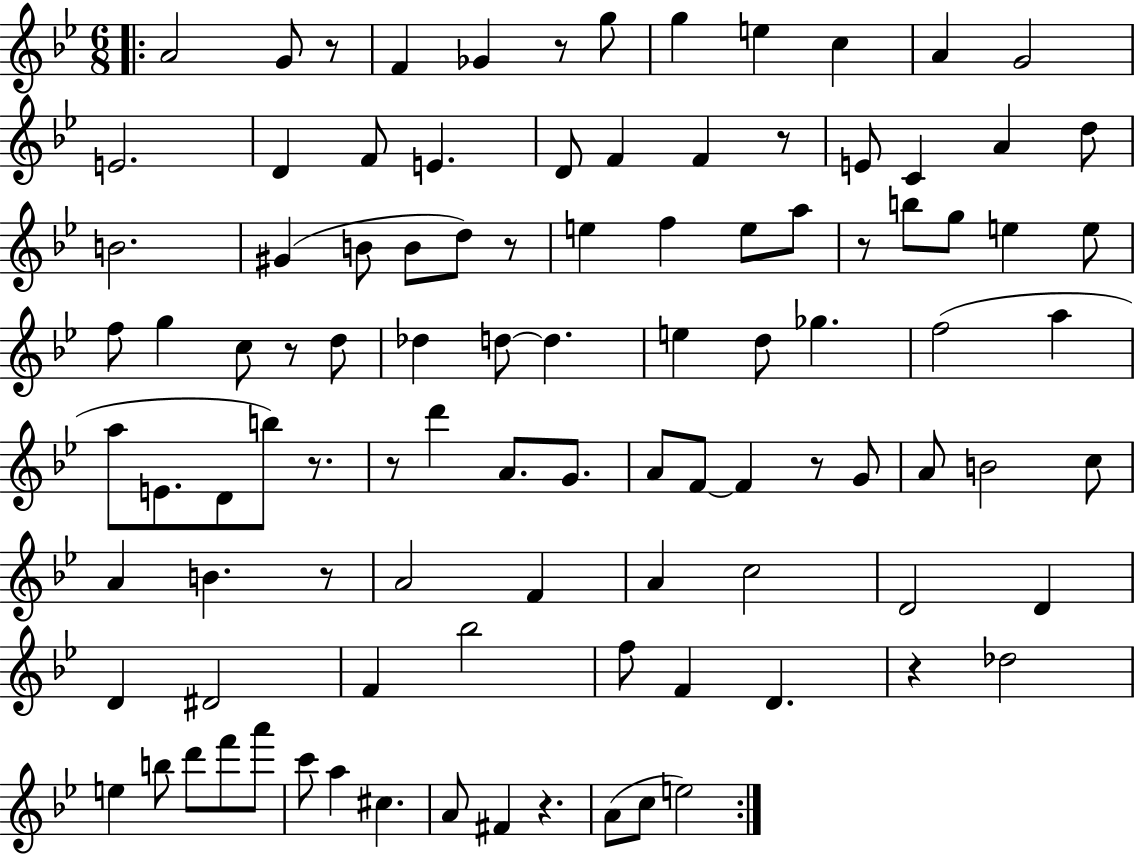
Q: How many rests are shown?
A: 12